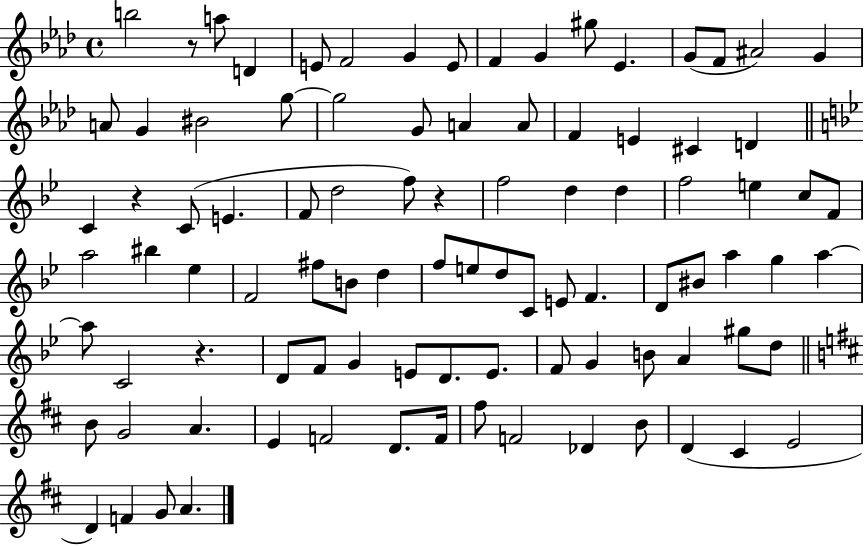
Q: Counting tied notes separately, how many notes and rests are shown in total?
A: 94